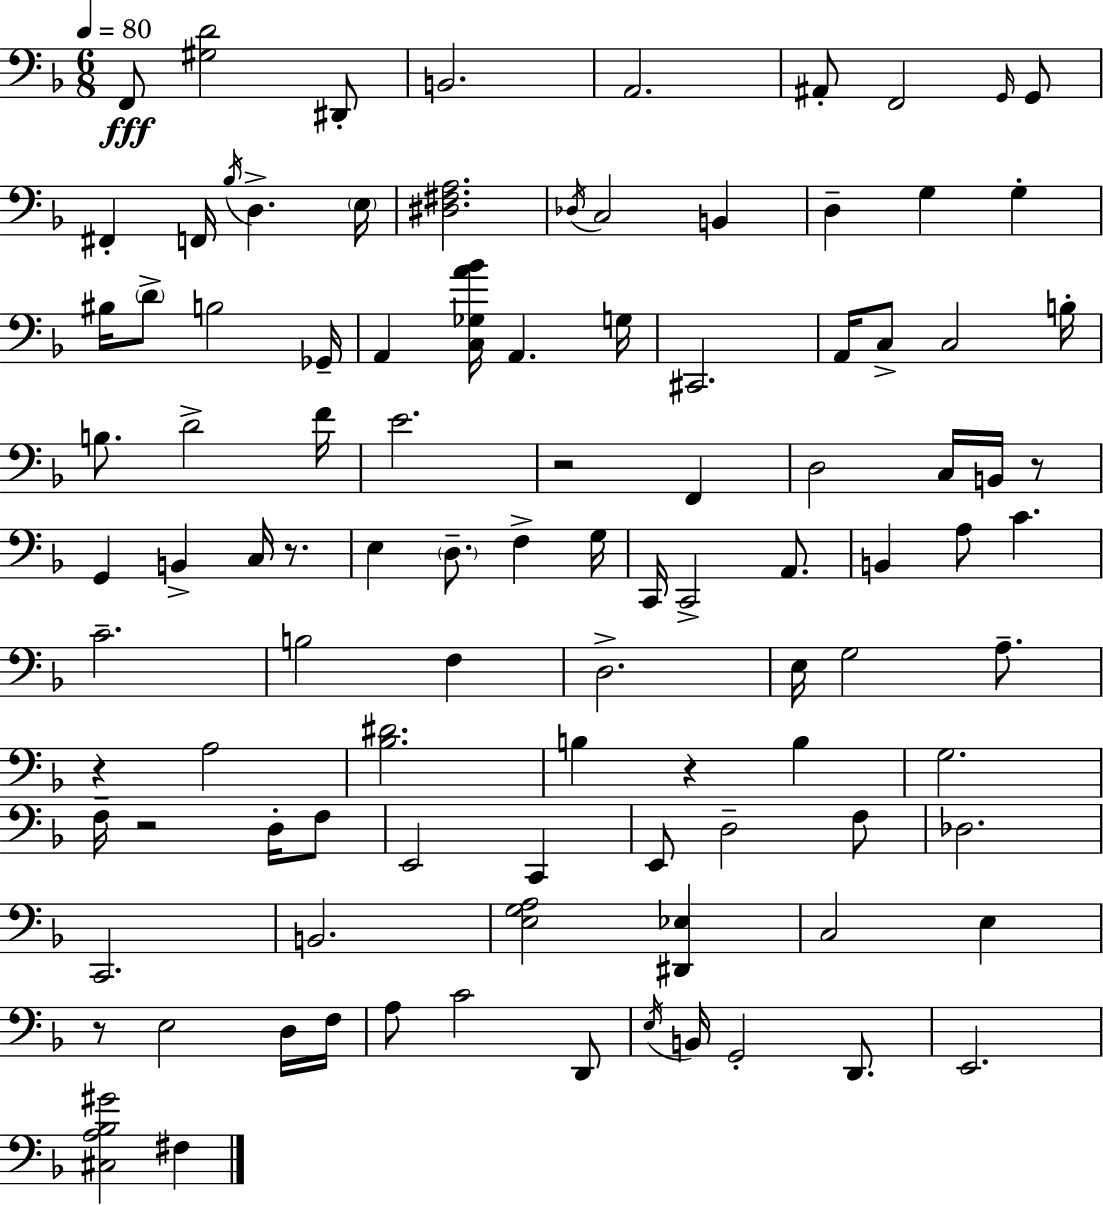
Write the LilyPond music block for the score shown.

{
  \clef bass
  \numericTimeSignature
  \time 6/8
  \key f \major
  \tempo 4 = 80
  f,8\fff <gis d'>2 dis,8-. | b,2. | a,2. | ais,8-. f,2 \grace { g,16 } g,8 | \break fis,4-. f,16 \acciaccatura { bes16 } d4.-> \parenthesize e16 | <dis fis a>2. | \acciaccatura { des16 } c2 b,4 | d4-- g4 g4-. | \break bis16 \parenthesize d'8-> b2 ges,16-- | a,4 <c ges a' bes'>16 a,4. g16 | cis,2. | a,16 c8-> c2 b16-. | \break b8. d'2-> f'16 | e'2. | r2 f,4 | d2 c16 b,16 r8 | \break g,4 b,4-> c16 r8. | e4 \parenthesize d8.-- f4-> g16 | c,16 c,2-> a,8. | b,4 a8 c'4. | \break c'2.-- | b2 f4 | d2.-> | e16 g2 a8.-- | \break r4 a2 | <bes dis'>2. | b4 r4 b4 | g2. | \break f16-- r2 d16-. f8 | e,2 c,4 | e,8 d2-- f8 | des2. | \break c,2. | b,2. | <e g a>2 <dis, ees>4 | c2 e4 | \break r8 e2 d16 f16 | a8 c'2 d,8 | \acciaccatura { e16 } b,16 g,2-. d,8. | e,2. | \break <cis a bes gis'>2 fis4 | \bar "|."
}